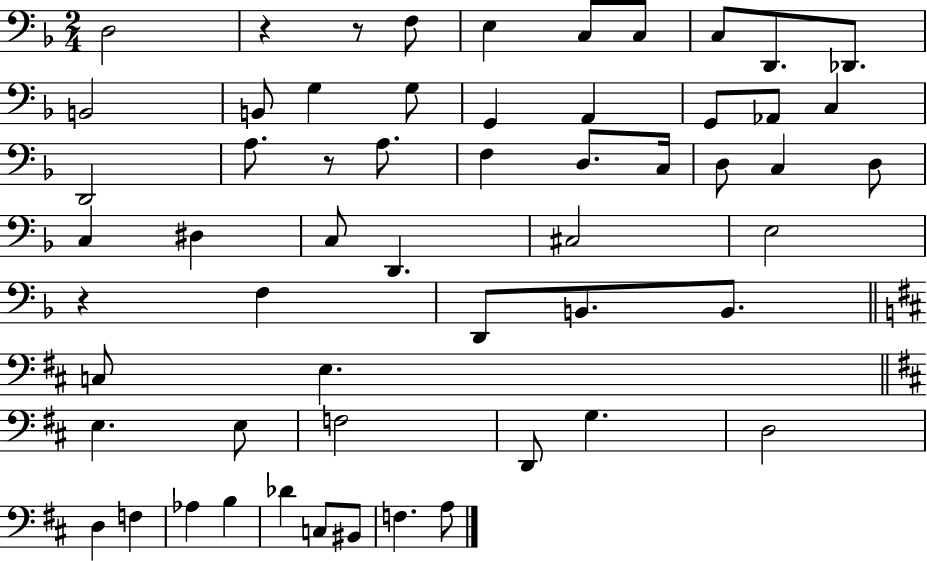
D3/h R/q R/e F3/e E3/q C3/e C3/e C3/e D2/e. Db2/e. B2/h B2/e G3/q G3/e G2/q A2/q G2/e Ab2/e C3/q D2/h A3/e. R/e A3/e. F3/q D3/e. C3/s D3/e C3/q D3/e C3/q D#3/q C3/e D2/q. C#3/h E3/h R/q F3/q D2/e B2/e. B2/e. C3/e E3/q. E3/q. E3/e F3/h D2/e G3/q. D3/h D3/q F3/q Ab3/q B3/q Db4/q C3/e B#2/e F3/q. A3/e